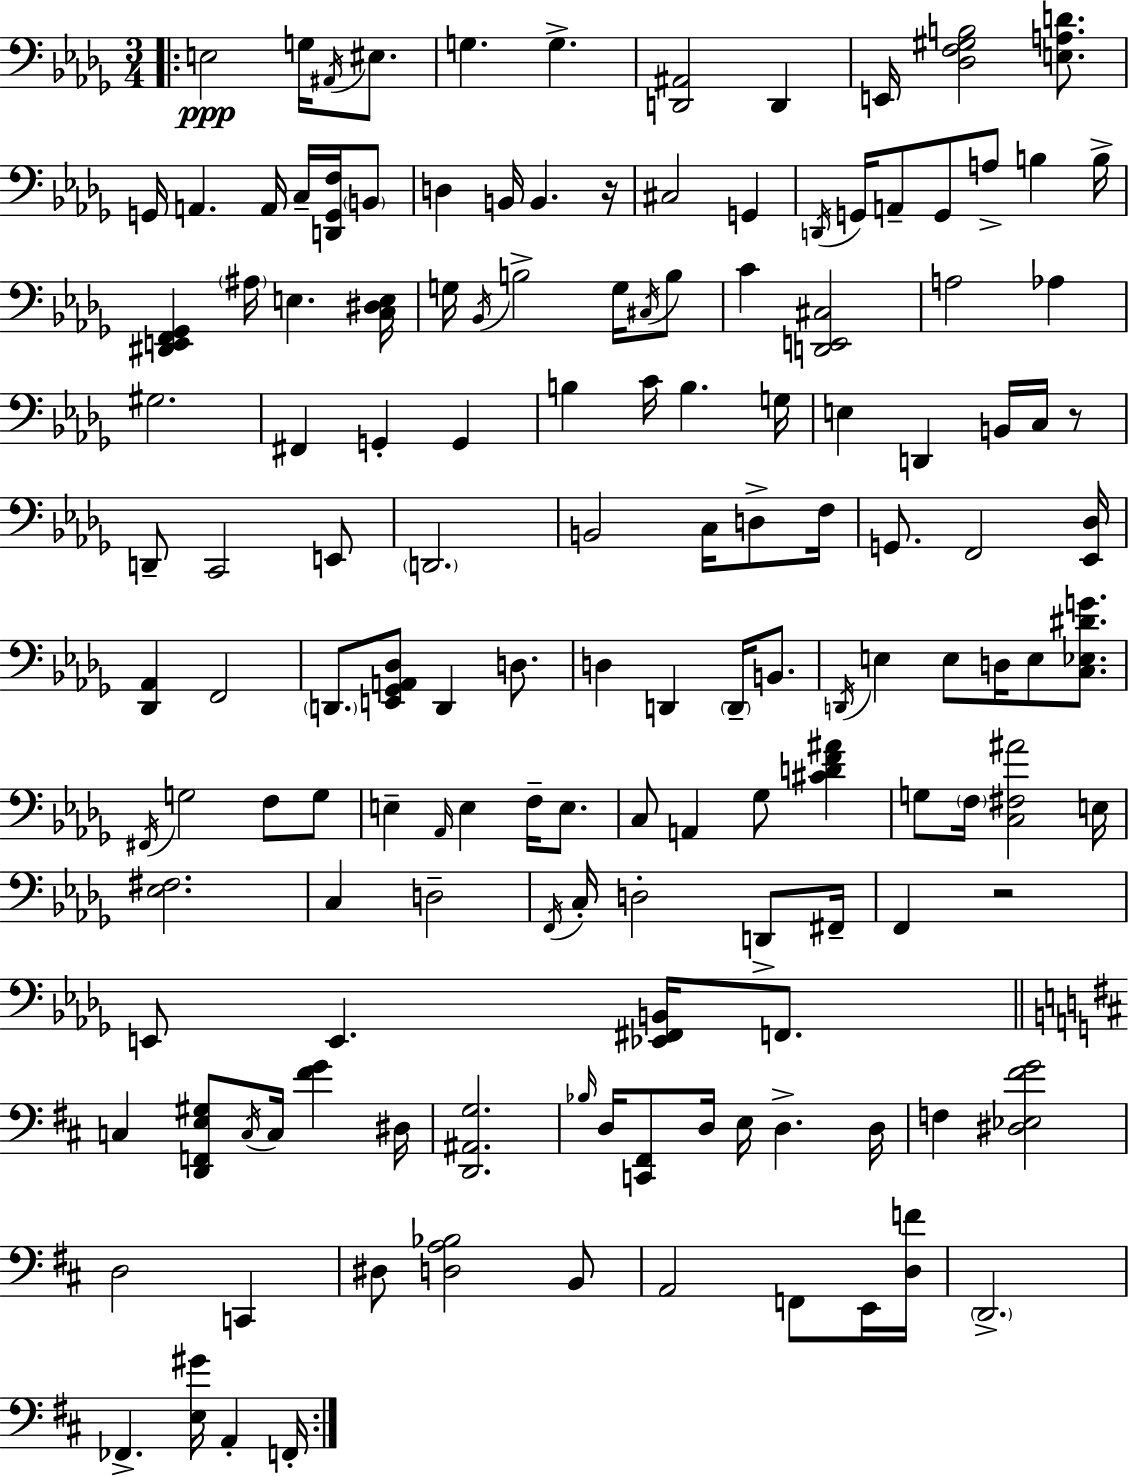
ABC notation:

X:1
T:
M:3/4
L:1/8
K:Bbm clef=bass
|: !ppp!=E,4 =G,/2 {/^A,,/2} ^E,3/2 | =G,3 !accent!=G,3 | [=D,,^A,,]4 =D,,2 | =E,,/2 [D,F,^G,=B,]4 [=E,=A,=D]3/2 |
=G,,/2 =A,,3 =A,,/2 !tenuto!C,/2 [=D,,=G,,F,]/2 =B,, | =D,2 =B,,/2 =B,,3 z/2 | ^C,4 =G,,2 | {/=D,,/2} =G,,/2 !tenuto!=A,, =G,, !accent!=A, =B,2 !accent!=B,/2 |
[^D,,=E,,F,,G,,]2 ^A,/2 =E,3 [C,^D,=E,]/2 | =G,/2 {/B,,/2} !accent!=B,4 =G,/2 {/^C,/2} =B, | C2 [=D,,=E,,^C,]4 | =A,4 _A,2 |
^G,6 | ^F,,2 .=G,,2 =G,,2 | =B,2 C/2 =B,3 =G,/2 | =E,2 =D,,2 =B,,/2 C,/2 z |
!tenuto!=D,, C,,4 =E,, | =D,,6 | =B,,4 C,/2 !accent!=D, F,/2 | =G,,3/2 F,,4 [E,,D,]/2 |
[D,,A,,]2 F,,4 | =D,,3/2 [=E,,G,,=A,,_D,] =D,,2 =D,3/2 | =D,2 =D,,2 !tenuto!=D,,/2 =B,,3/2 | {/=D,,/2} =E,2 =E, =D,/2 =E, [C,_E,^D=G]3/2 |
{/^F,,/2} =G,4 =F, =G, | !tenuto!=E,2 {A,,/2} =E,2 !tenuto!F,/2 =E,3/2 | C, =A,,2 G, [^C=DF^A]2 | =G, F,/2 [C,^F,^A]4 =E,/2 |
[E,^F,]6 | C,2 !tenuto!=D,4 | {/F,,/2} .C,/2 .=D,4 !accent!=D,, !tenuto!^F,,/2 | F,,2 z4 |
=E,, =E,,3 [_E,,^F,,=B,,]/2 =F,,3/2 ||
K:D clef=bass
=C,2 [D,,=F,,E,^G,] {/=C,/2} =C,/2 [^F=G]2 ^D,/2 | [D,,^A,,G,]6 | {_B,/2} D,/2 [=C,,F,,] D,/2 E,/2 !accent!D,3 D,/2 | =F,2 [^D,_E,^FG]4 |
D,4 =C,,2 | ^D, [=D,A,_B,]4 =B,, | A,,4 =F,, E,,/2 [D,=F]/2 | !accent!D,,6 |
!accent!_F,,3 [E,^G]/2 .A,,2 .=F,,/2 :|